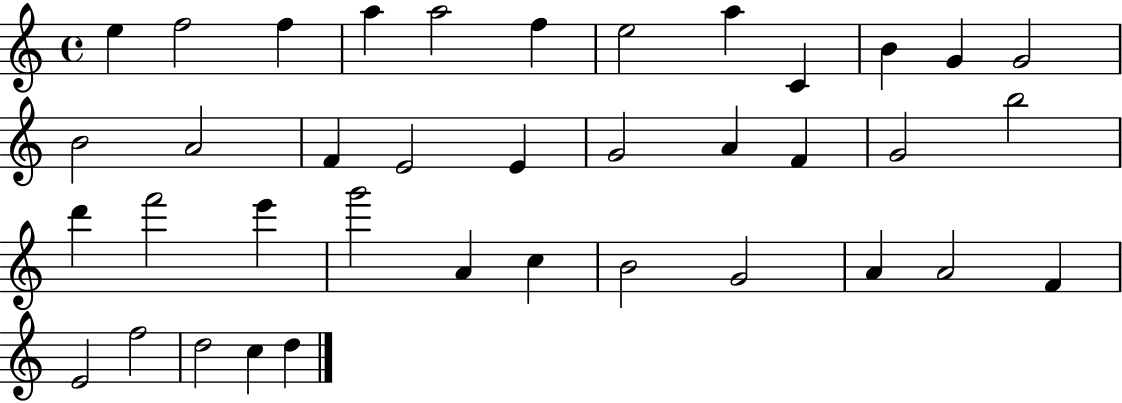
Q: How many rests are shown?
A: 0